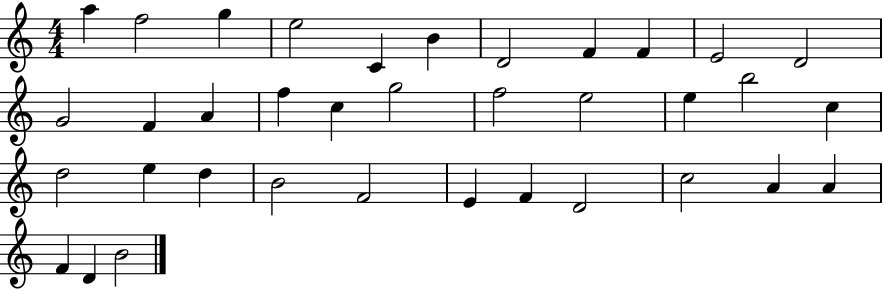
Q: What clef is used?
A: treble